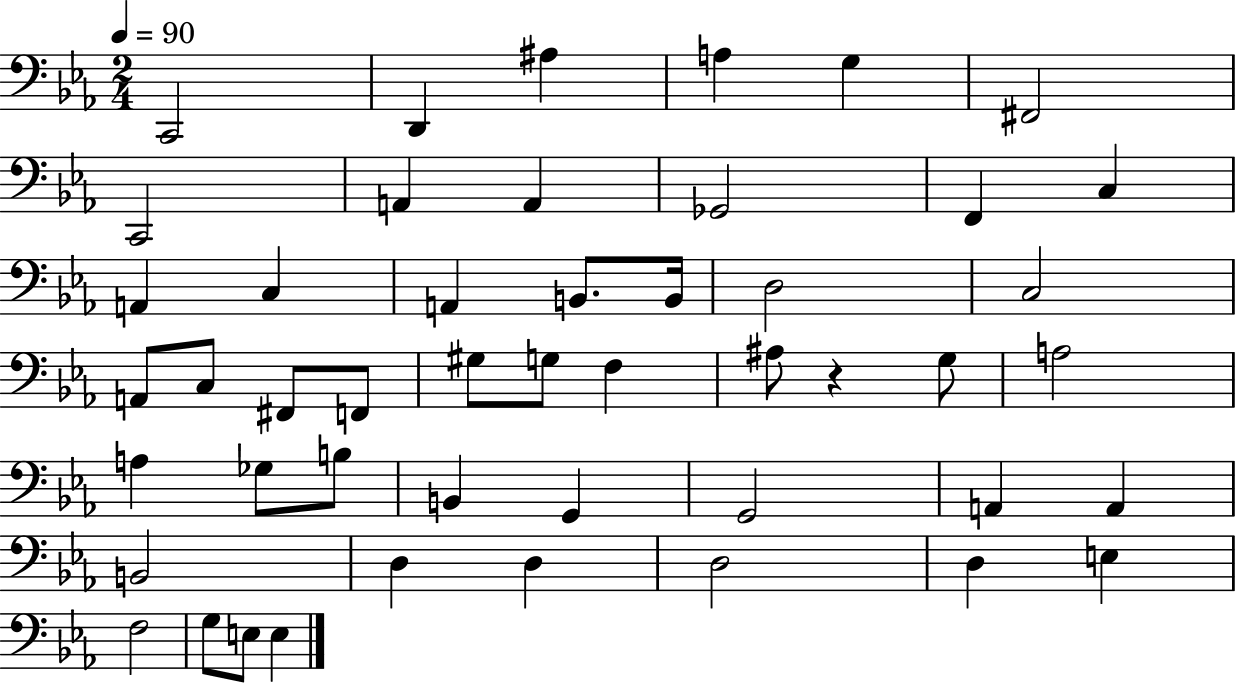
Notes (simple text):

C2/h D2/q A#3/q A3/q G3/q F#2/h C2/h A2/q A2/q Gb2/h F2/q C3/q A2/q C3/q A2/q B2/e. B2/s D3/h C3/h A2/e C3/e F#2/e F2/e G#3/e G3/e F3/q A#3/e R/q G3/e A3/h A3/q Gb3/e B3/e B2/q G2/q G2/h A2/q A2/q B2/h D3/q D3/q D3/h D3/q E3/q F3/h G3/e E3/e E3/q